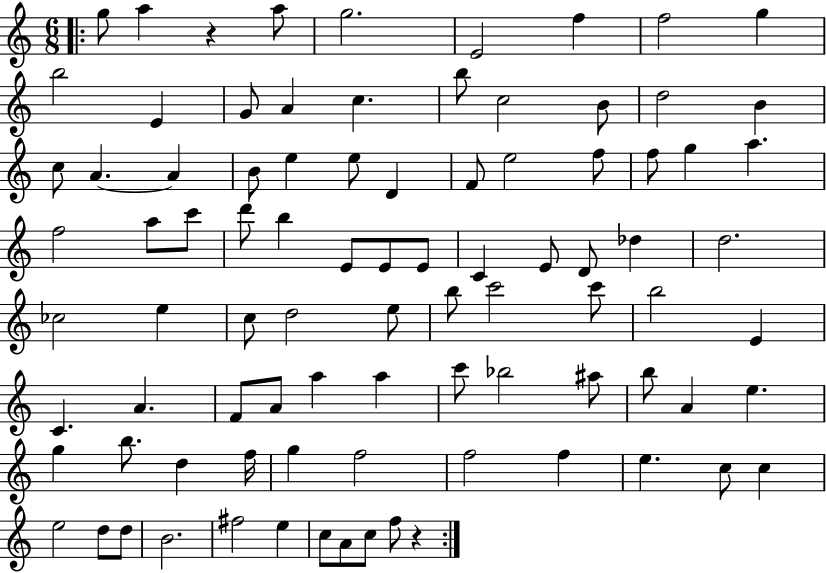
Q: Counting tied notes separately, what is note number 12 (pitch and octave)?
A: A4